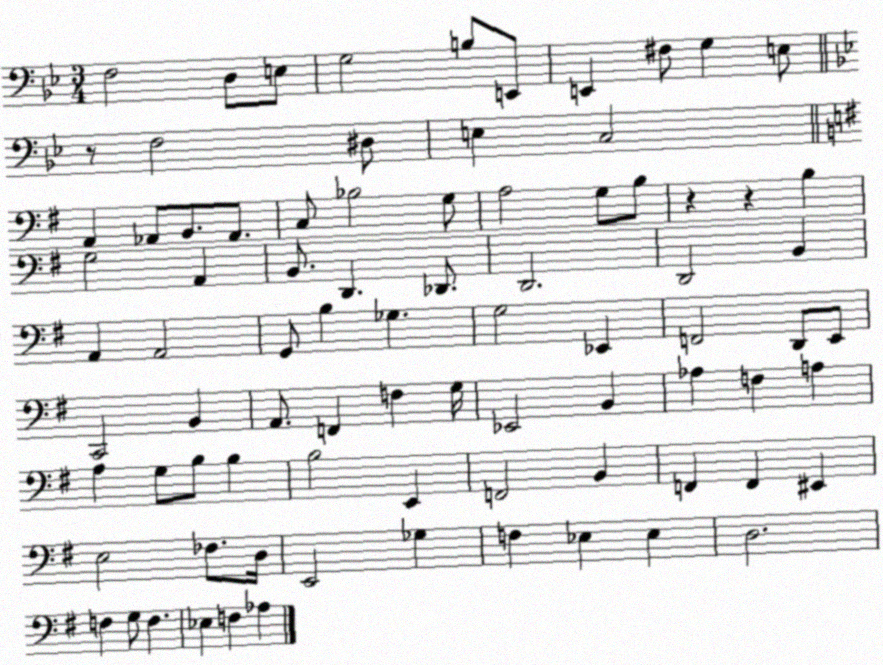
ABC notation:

X:1
T:
M:3/4
L:1/8
K:Bb clef=bass
F,4 D, =E, | G,4 =B, =E,, | =E,,2 ^F, G,2 =E, ||
K:Bb clef=bass
z F,4 ^D, | =E,2 C,4 ||
K:Em clef=bass
A,,2 _A,, B,,3/2 _A,,3/2 | C, _B,4 G, | A,4 G, B, | z2 z2 B,2 |
G,4 A,,2 | B,,3/2 D,,3 _D,,3/2 | D,,6 | D,,4 B,,2 |
A,,2 A,,4 | G,, B,2 _G,3 | G,4 _E,,2 | =F,,4 D,, E,, |
C,,4 B,,2 | A,,3/2 =F,,2 =F,2 G,/2 | _E,,4 B,,2 | _A,2 =F,2 =A,2 |
A,2 G, B, B,2 | B,4 E,,2 | =F,,4 B,,2 | =F,,2 =F,,2 ^E,,2 |
E,4 _F,3/2 D,/2 | E,,4 _G,2 | =F,2 _E,2 _E,2 | D,6 |
=F,2 G, =F,3 | _E,2 =F,2 _A,2 |]